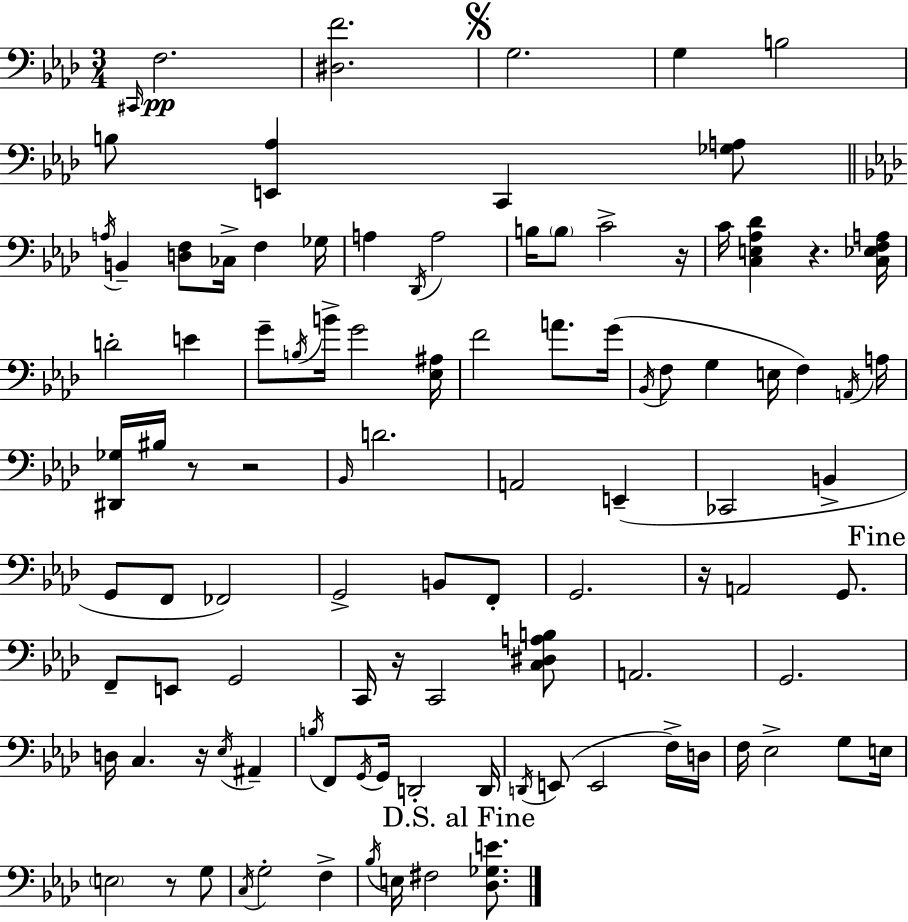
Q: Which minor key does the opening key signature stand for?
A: F minor